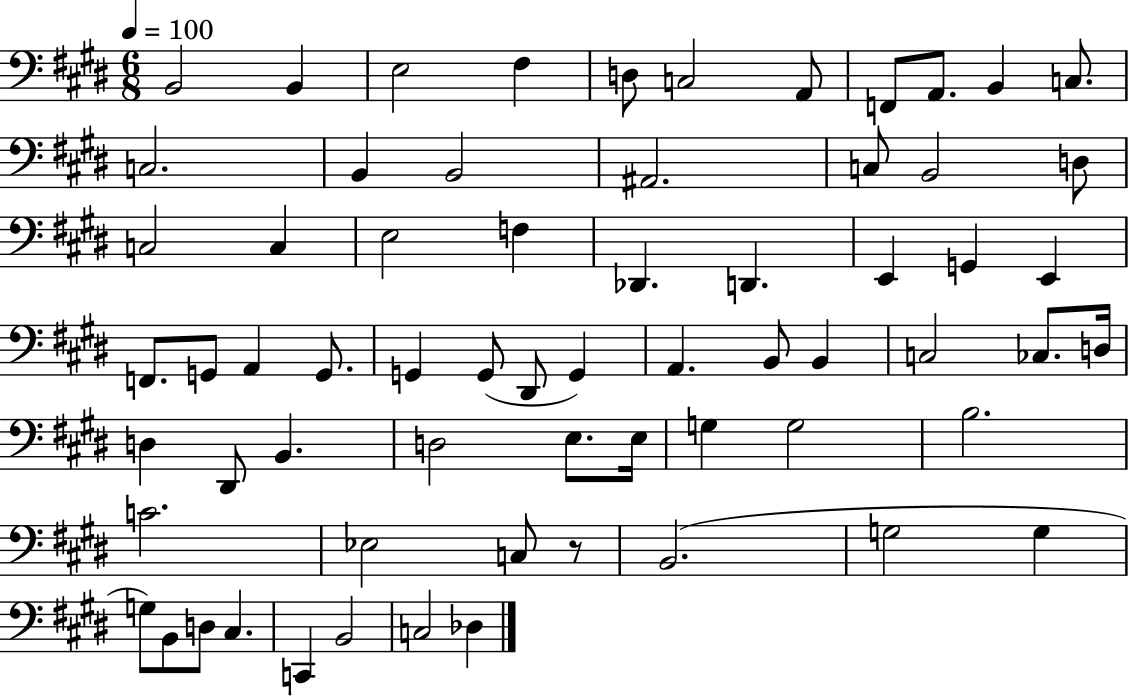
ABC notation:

X:1
T:
M:6/8
L:1/8
Q:1/4=100
K:E clef=bass
B,,4 B,,2 | E,4 F,2 | =D, =C,4 A,, | =F,, A,,3/2 B,,2 =C,3/2 |
=C,6 | B,,2 B,,4 | ^A,,6 | =C, B,,4 =D, |
=C,4 =C,2 | E,4 =F,2 | _D,,3 =D,,3 | E,,2 =G,,2 E,,2 |
=F,,3/2 =G,, A,,2 =G,,3/2 | =G,,2 (=G,, D,, =G,,2) | A,,3 B,, B,,2 | =C,4 _C,3/2 =D,/2 |
=D,2 ^D,, B,,3 | =D,4 E,3/2 E,/2 | =G,2 =G,4 | B,6 |
=C6 | _E,4 =C, z | (B,,6 | =G,4 =G,2 |
=G,) B,, =D, C,3 | =C,,2 B,,4 | =C,4 _D,2 |]